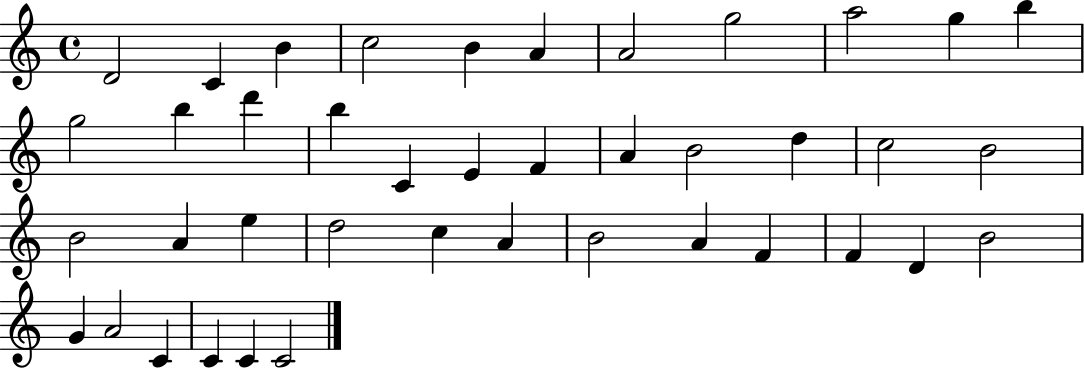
{
  \clef treble
  \time 4/4
  \defaultTimeSignature
  \key c \major
  d'2 c'4 b'4 | c''2 b'4 a'4 | a'2 g''2 | a''2 g''4 b''4 | \break g''2 b''4 d'''4 | b''4 c'4 e'4 f'4 | a'4 b'2 d''4 | c''2 b'2 | \break b'2 a'4 e''4 | d''2 c''4 a'4 | b'2 a'4 f'4 | f'4 d'4 b'2 | \break g'4 a'2 c'4 | c'4 c'4 c'2 | \bar "|."
}